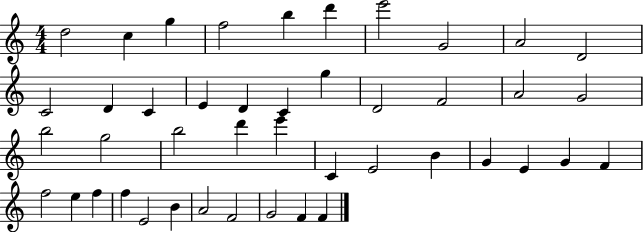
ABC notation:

X:1
T:
M:4/4
L:1/8
K:C
d4 c2 g2 | f4 b2 d'2 | e'4 G4 | A4 D4 |
C4 D2 C2 | E2 D2 C2 g2 | D4 F4 | A4 G4 |
b4 g4 | b4 d'2 e'2 | C2 E4 B2 | G2 E2 G2 F2 |
f4 e2 f2 | f2 E4 B2 | A4 F4 | G4 F2 F2 |]